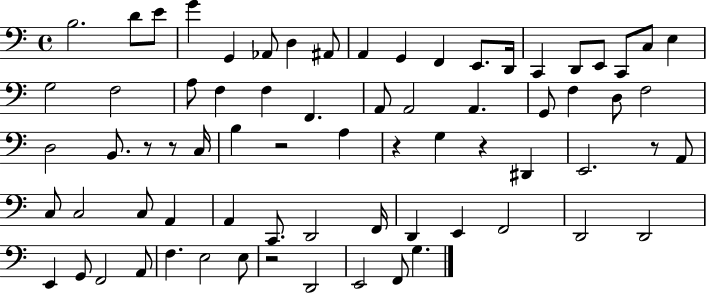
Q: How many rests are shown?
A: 7